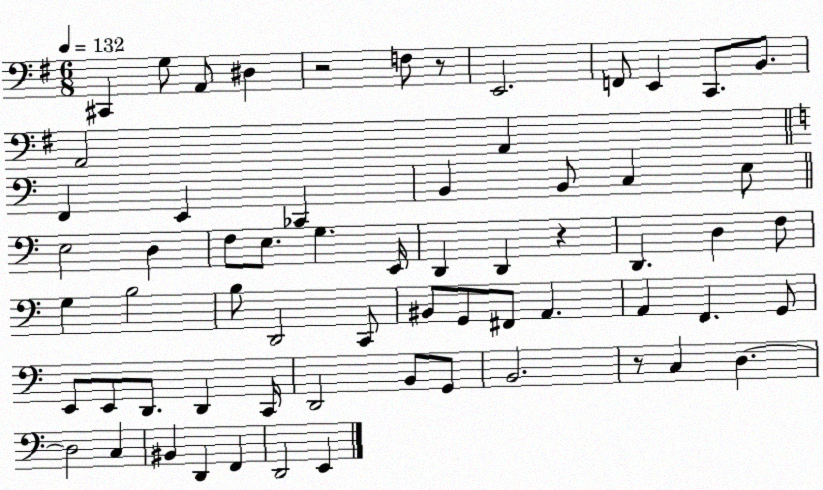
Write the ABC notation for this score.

X:1
T:
M:6/8
L:1/8
Q:1/4=132
K:G clef=bass
^C,,2 G, A,, ^D,2 | z4 =F, z | E,,6 | =F,, E,,2 C,,3/2 B,,3/2 |
A,,4 A,,2 ||
K:C clef=bass
F,,2 E,,2 _C,,2 | B,,2 B,, C,2 E, ||
K:Am clef=bass
E,4 D,2 | F, E,3/2 G,3 E,,/2 | D,,2 D,,2 z2 | D,,3 D,2 F, |
G,2 B,4 | B, D,,4 C,, | ^B,, G,, ^F,, A,,3 | A,,2 F,,3 G,, |
E,, E,, D,,3/2 D,,2 C,,/2 | D,,4 B,, G,, | B,,6 | z C,2 D,3- |
D,4 C,2 | ^B,,2 D,,2 F,,2 | D,,4 E,,2 |]